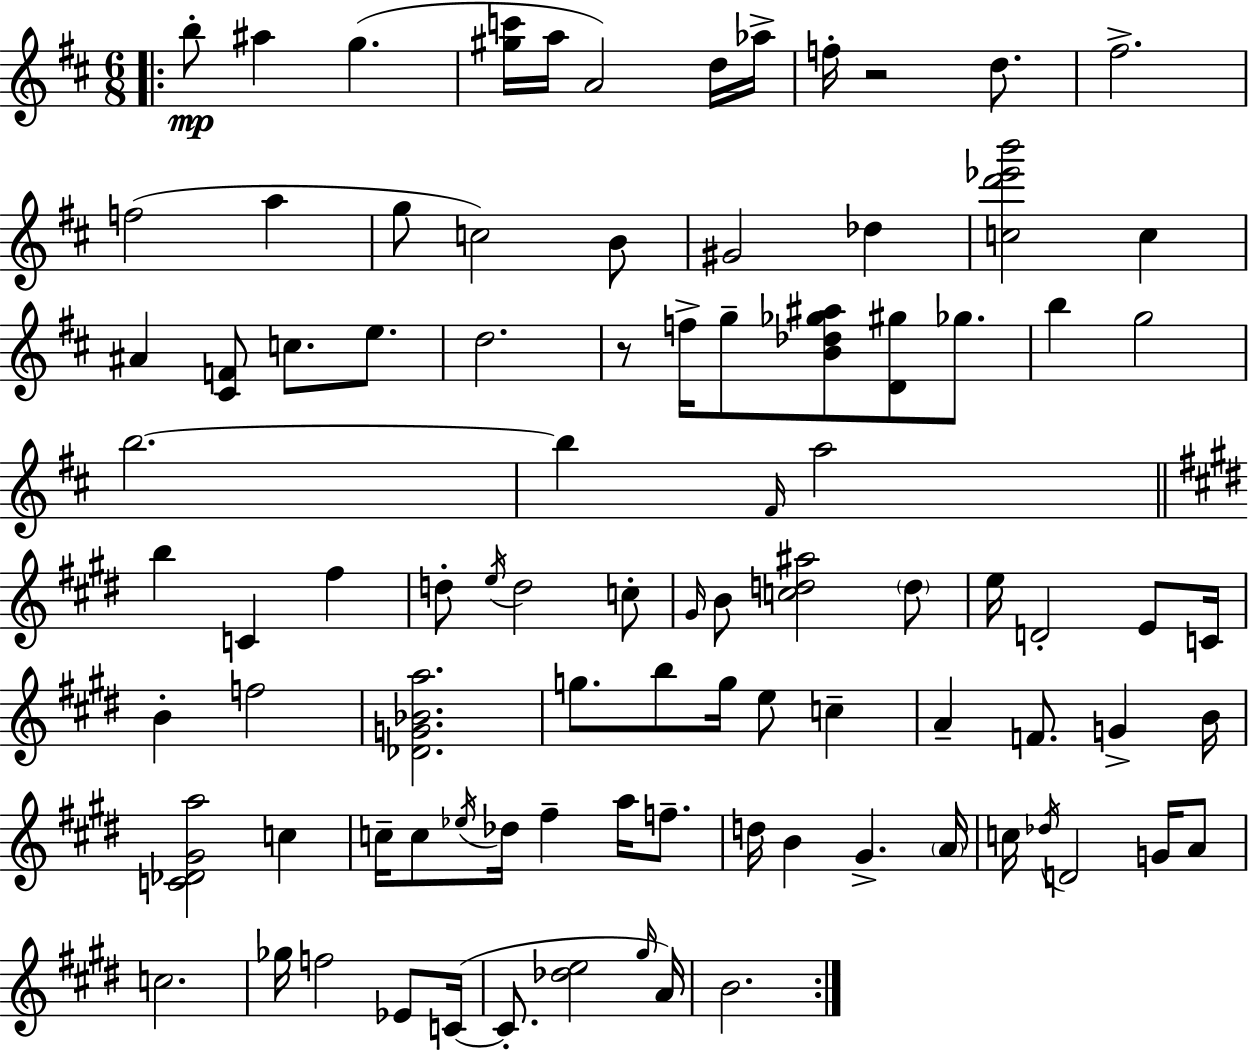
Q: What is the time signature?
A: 6/8